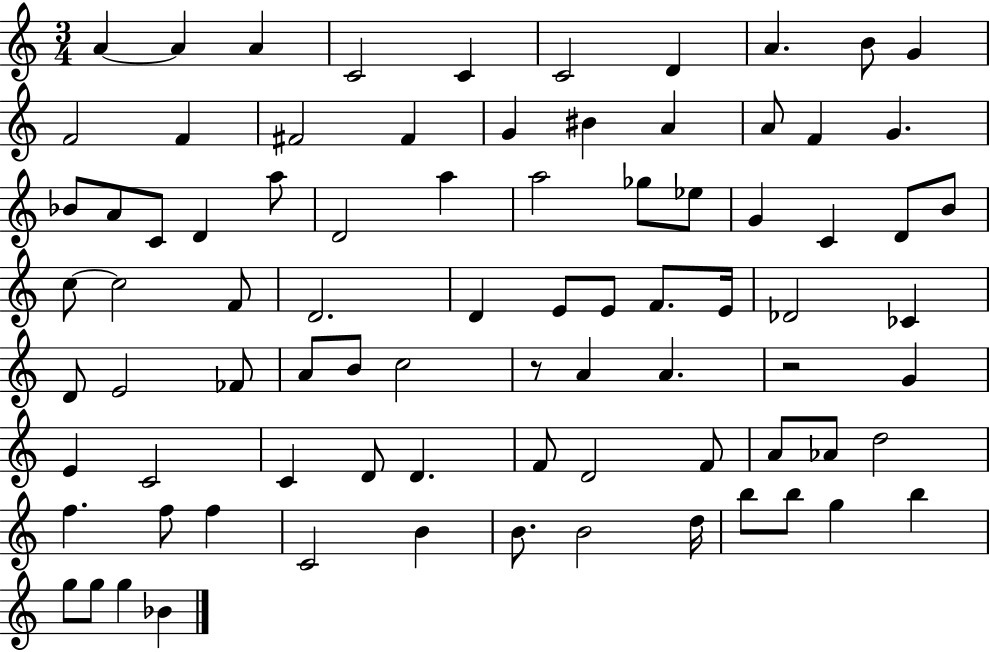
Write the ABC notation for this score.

X:1
T:
M:3/4
L:1/8
K:C
A2- A2 A2 | C4 C2 | C4 D2 | A3 B G2 |
F4 F2 | ^F4 ^F2 | G2 ^B2 A2 | A F2 G3 |
_B A C D2 a | D4 a2 | a4 _g _e | G2 C2 D B |
c- c4 F | D6 | D2 E E F3/2 E/2 | _D4 _C2 |
D E4 _F | A B c4 | z A2 A3 | z4 G2 |
E2 C4 | C2 D D3 | F D4 F | A _A d4 |
f3 f f2 | C4 B2 | B3/2 B4 d/2 | b b g2 b2 |
g g g2 _B2 |]